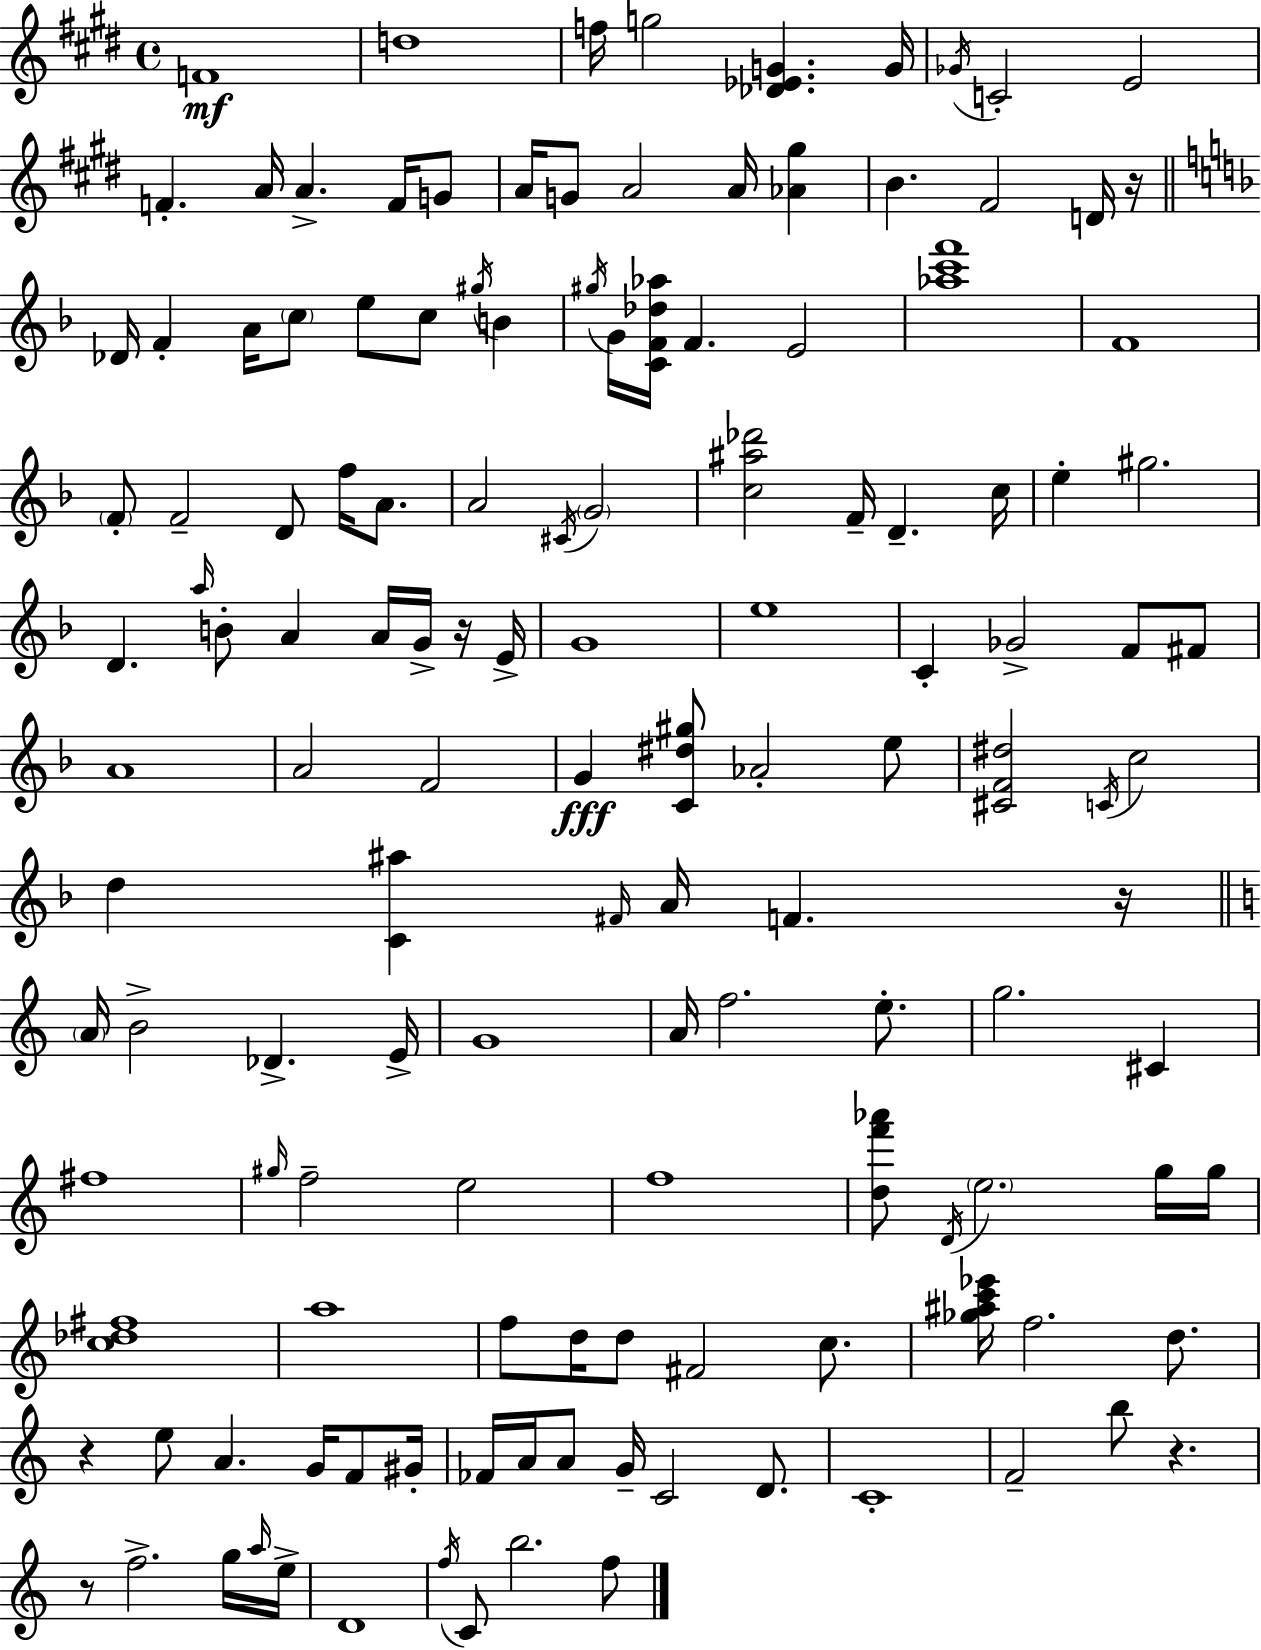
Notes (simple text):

F4/w D5/w F5/s G5/h [Db4,Eb4,G4]/q. G4/s {Gb4/s} C4/h E4/h F4/q. A4/s A4/q. F4/s G4/e A4/s G4/e A4/h A4/s [Ab4,G#5]/q B4/q. F#4/h D4/s R/s Db4/s F4/q A4/s C5/e E5/e C5/e {G#5/s} B4/q {G#5/s} G4/s [C4,F4,Db5,Ab5]/s F4/q. E4/h [Ab5,C6,F6]/w F4/w F4/e F4/h D4/e F5/s A4/e. A4/h {C#4/s} G4/h [C5,A#5,Db6]/h F4/s D4/q. C5/s E5/q G#5/h. D4/q. {A5/s} B4/e A4/q A4/s G4/s R/s E4/s G4/w E5/w C4/q Gb4/h F4/e F#4/e A4/w A4/h F4/h G4/q [C4,D#5,G#5]/e Ab4/h E5/e [C#4,F4,D#5]/h {C4/s} C5/h D5/q [C4,A#5]/q {F#4/s} A4/s F4/q. R/s A4/s B4/h Db4/q. E4/s G4/w A4/s F5/h. E5/e. G5/h. C#4/q F#5/w {G#5/s} F5/h E5/h F5/w [D5,F6,Ab6]/e {D4/s} E5/h. G5/s G5/s [C5,Db5,F#5]/w A5/w F5/e D5/s D5/e F#4/h C5/e. [Gb5,A#5,C6,Eb6]/s F5/h. D5/e. R/q E5/e A4/q. G4/s F4/e G#4/s Fb4/s A4/s A4/e G4/s C4/h D4/e. C4/w F4/h B5/e R/q. R/e F5/h. G5/s {A5/s} E5/s D4/w {F5/s} C4/e B5/h. F5/e